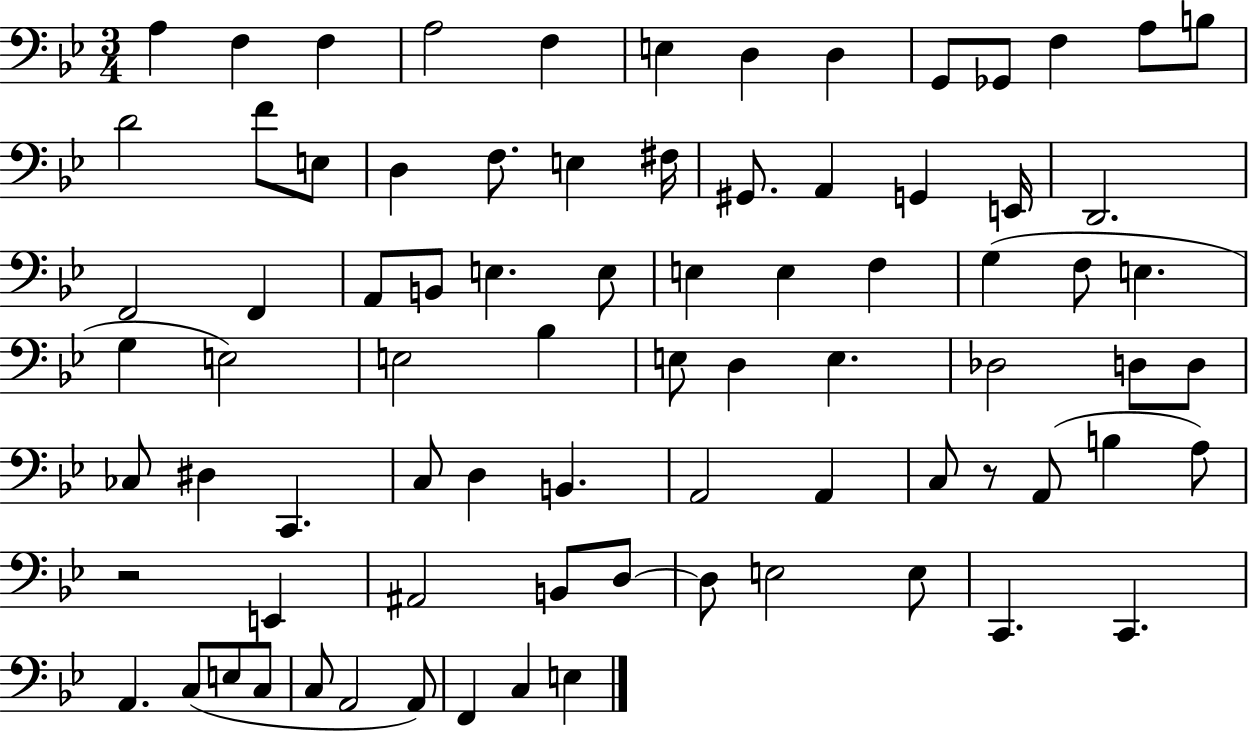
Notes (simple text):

A3/q F3/q F3/q A3/h F3/q E3/q D3/q D3/q G2/e Gb2/e F3/q A3/e B3/e D4/h F4/e E3/e D3/q F3/e. E3/q F#3/s G#2/e. A2/q G2/q E2/s D2/h. F2/h F2/q A2/e B2/e E3/q. E3/e E3/q E3/q F3/q G3/q F3/e E3/q. G3/q E3/h E3/h Bb3/q E3/e D3/q E3/q. Db3/h D3/e D3/e Cb3/e D#3/q C2/q. C3/e D3/q B2/q. A2/h A2/q C3/e R/e A2/e B3/q A3/e R/h E2/q A#2/h B2/e D3/e D3/e E3/h E3/e C2/q. C2/q. A2/q. C3/e E3/e C3/e C3/e A2/h A2/e F2/q C3/q E3/q